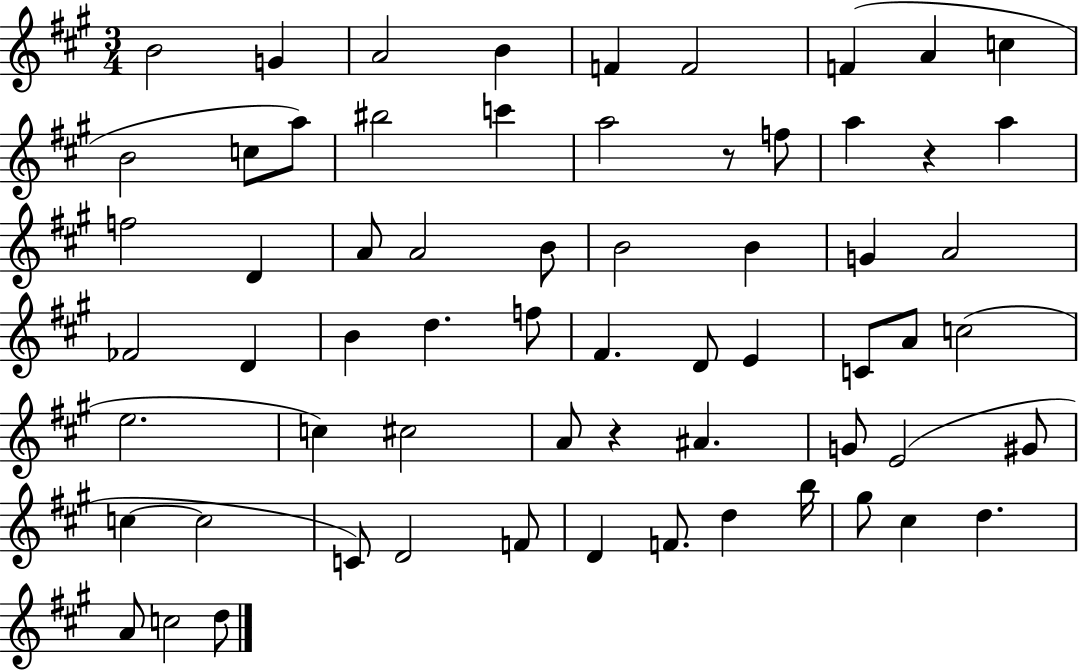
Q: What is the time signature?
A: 3/4